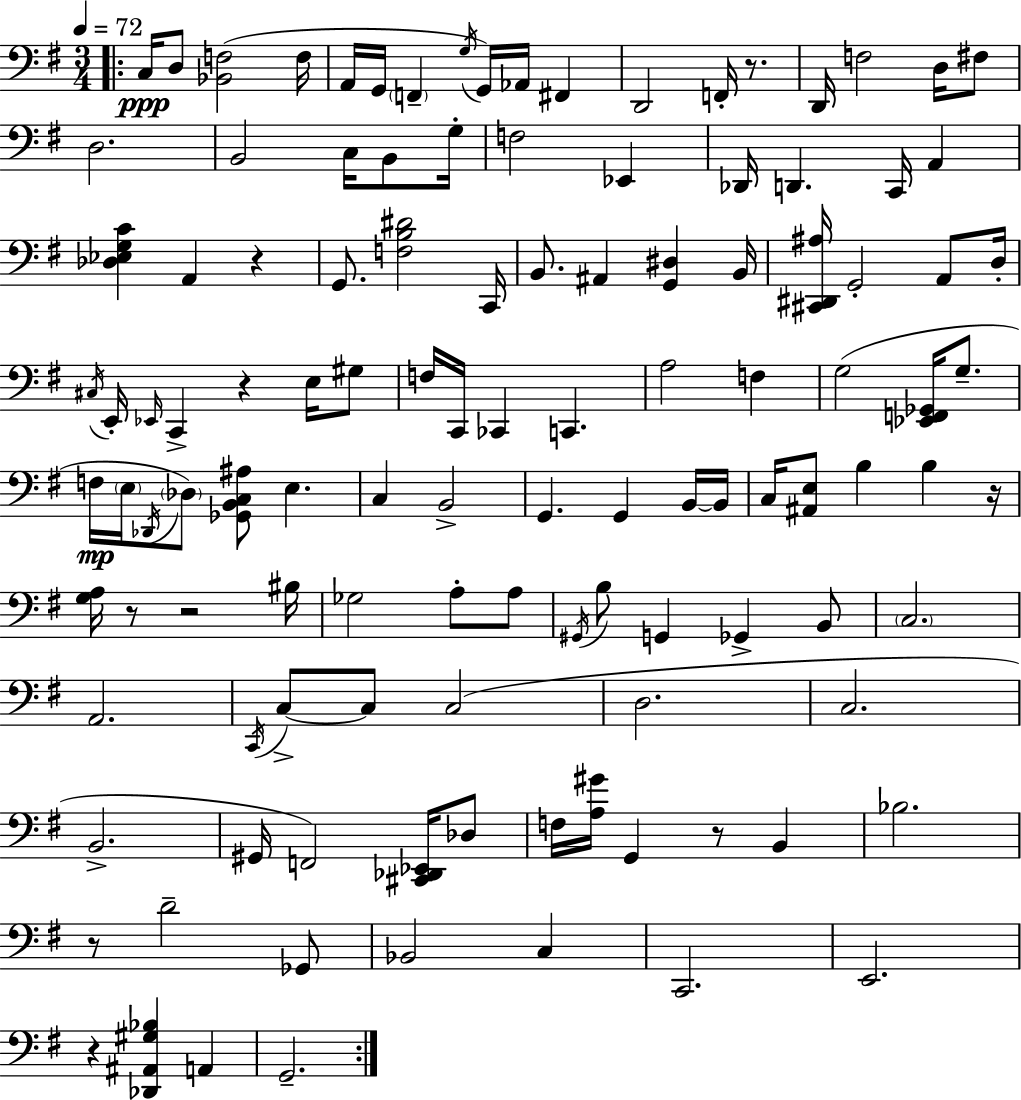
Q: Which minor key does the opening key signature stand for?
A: E minor